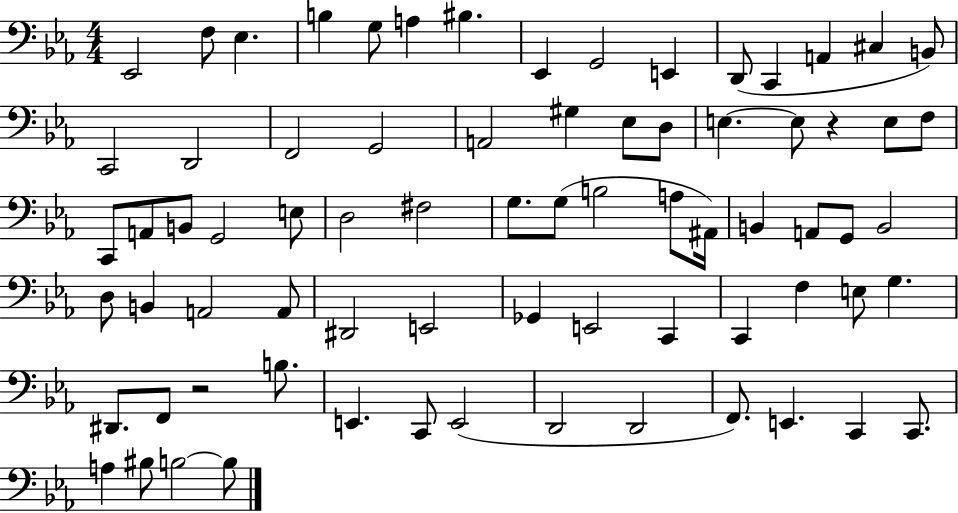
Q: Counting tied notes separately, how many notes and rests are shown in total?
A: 74